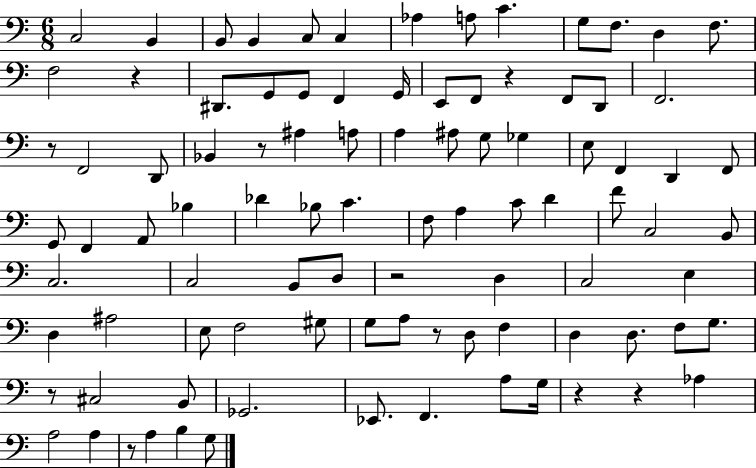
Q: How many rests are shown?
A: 10